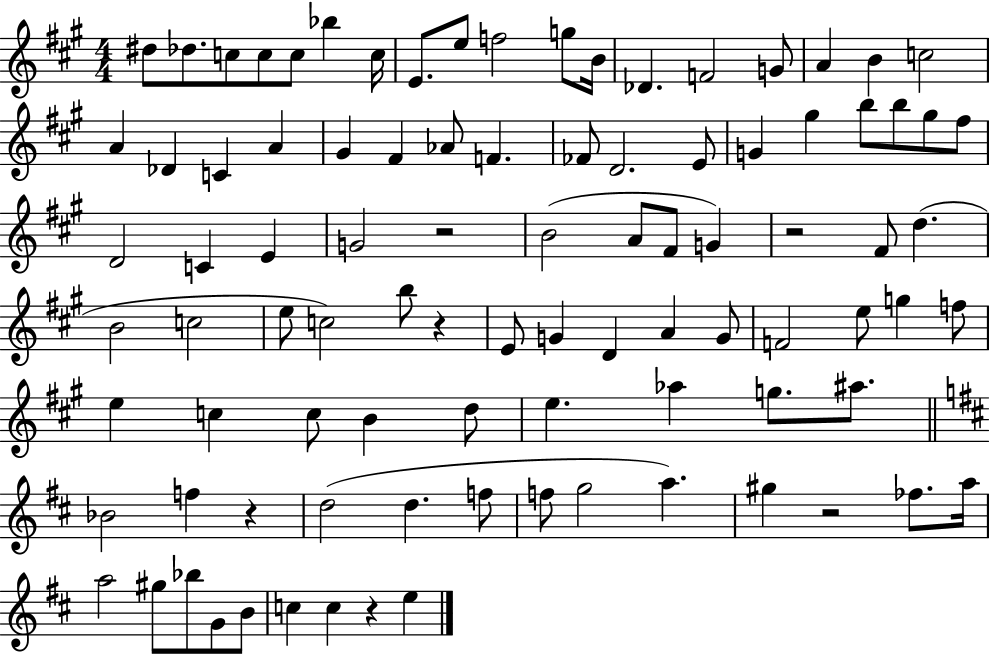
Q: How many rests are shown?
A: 6